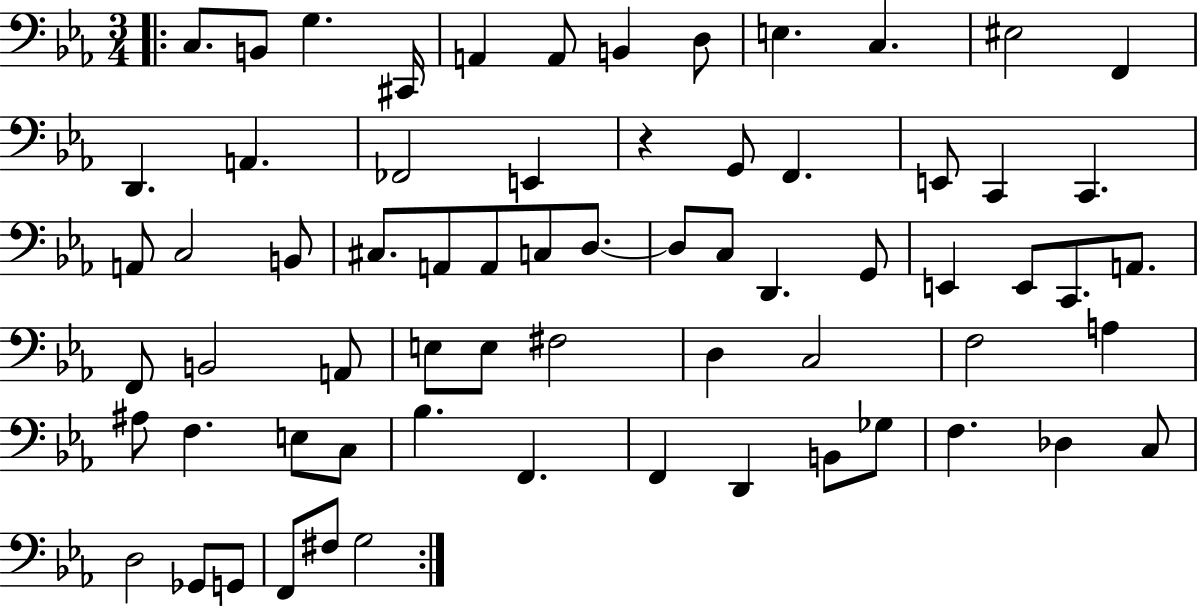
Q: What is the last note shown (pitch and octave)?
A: G3